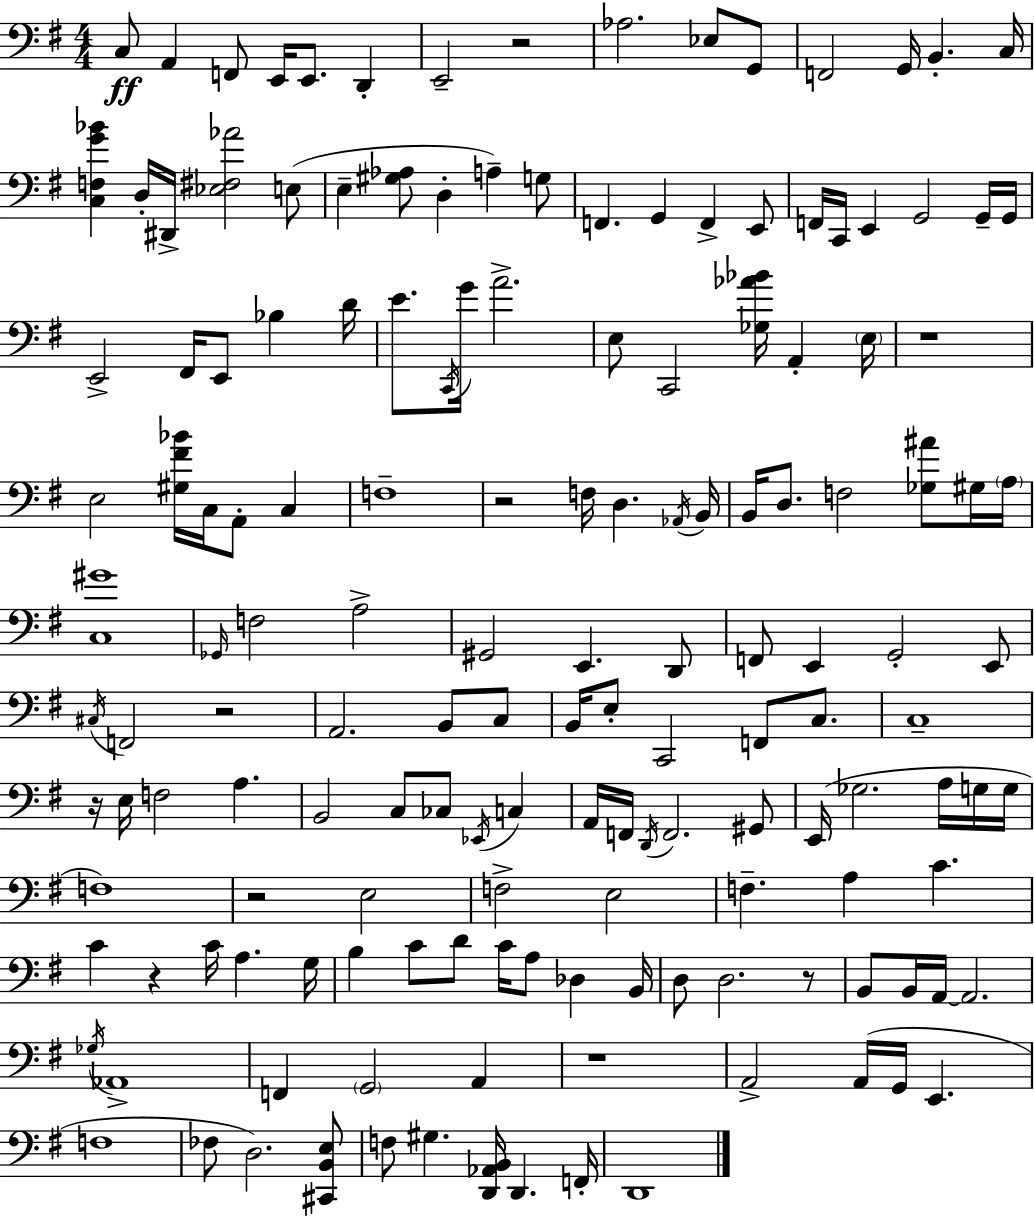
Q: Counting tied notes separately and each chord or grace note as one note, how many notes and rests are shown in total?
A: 156